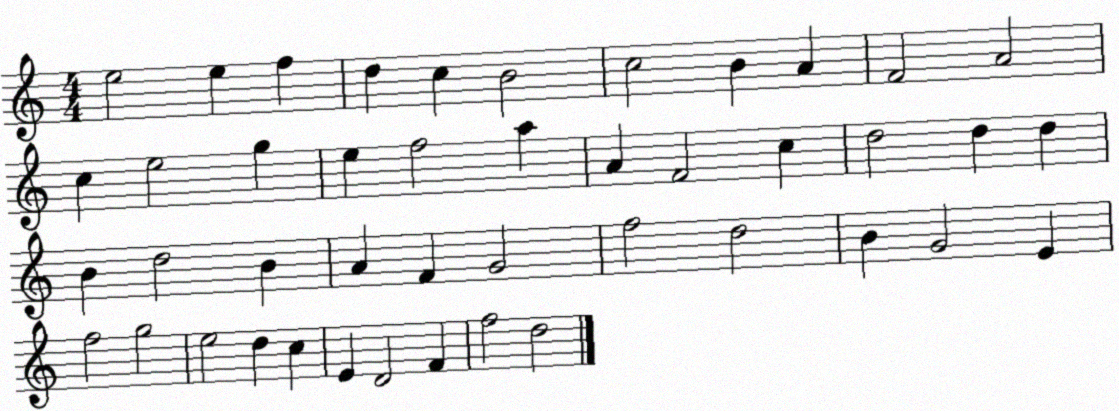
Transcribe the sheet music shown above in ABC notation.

X:1
T:
M:4/4
L:1/8
K:C
e4 e2 f2 | d2 c2 B4 | c4 B2 A2 | F4 A4 |
c2 e4 g2 | e2 f4 a2 | A2 F4 c2 | d4 d2 d2 |
B2 d4 B2 | A2 F2 G4 | f4 d4 | B2 G4 E2 |
f4 g4 | e4 d2 c2 | E2 D4 F2 | f4 d4 |]